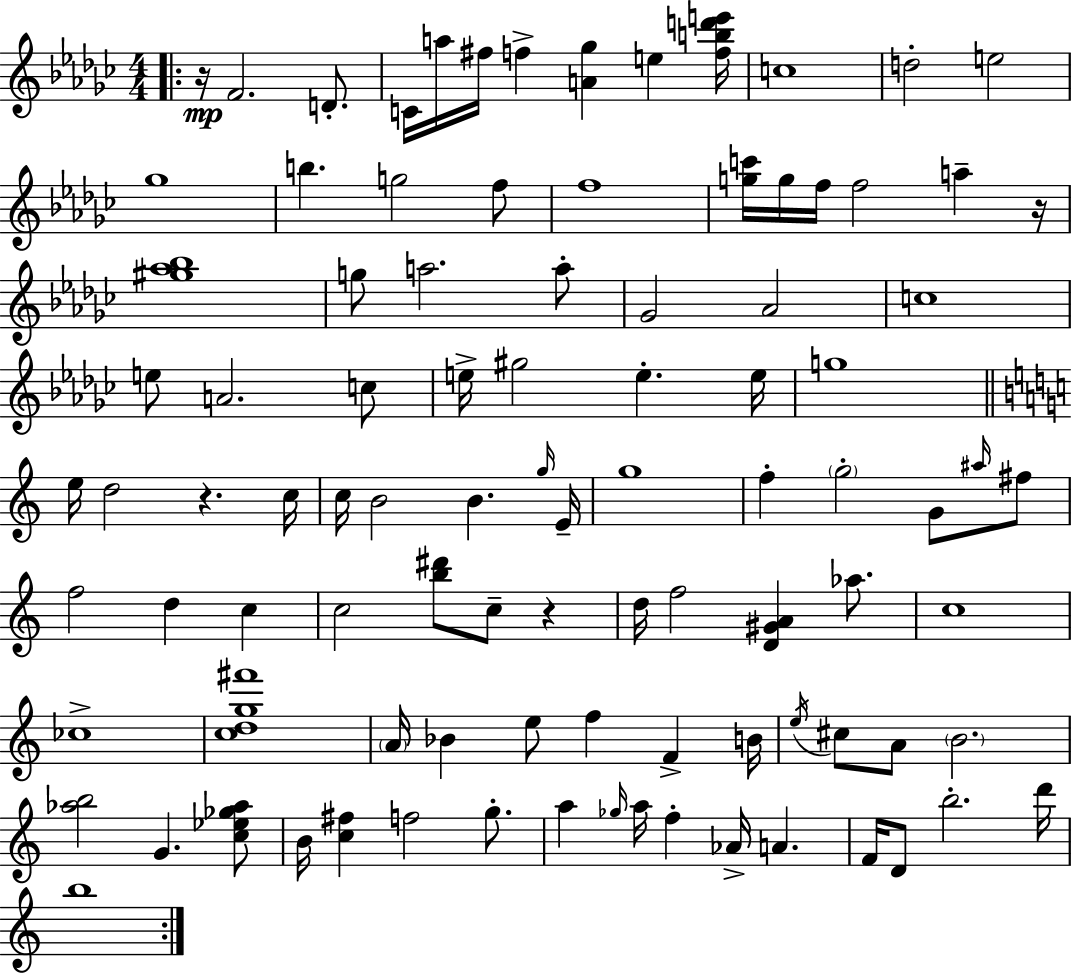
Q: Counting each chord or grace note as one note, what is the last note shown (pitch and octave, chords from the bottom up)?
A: B5